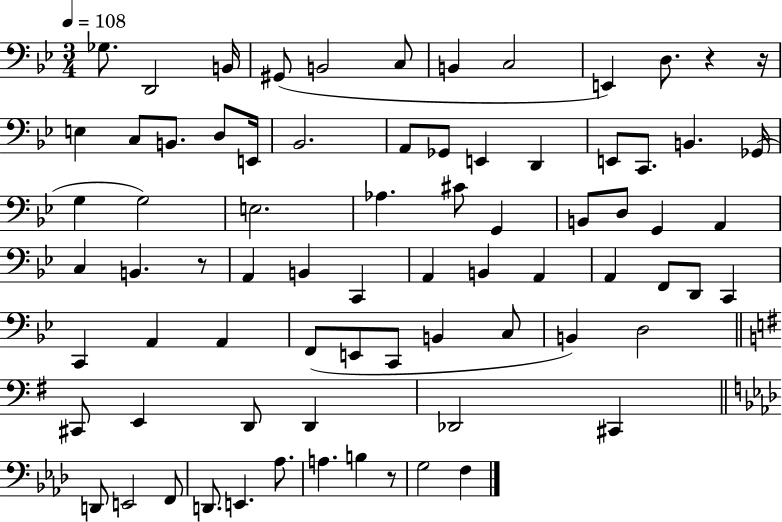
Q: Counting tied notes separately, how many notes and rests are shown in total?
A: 76